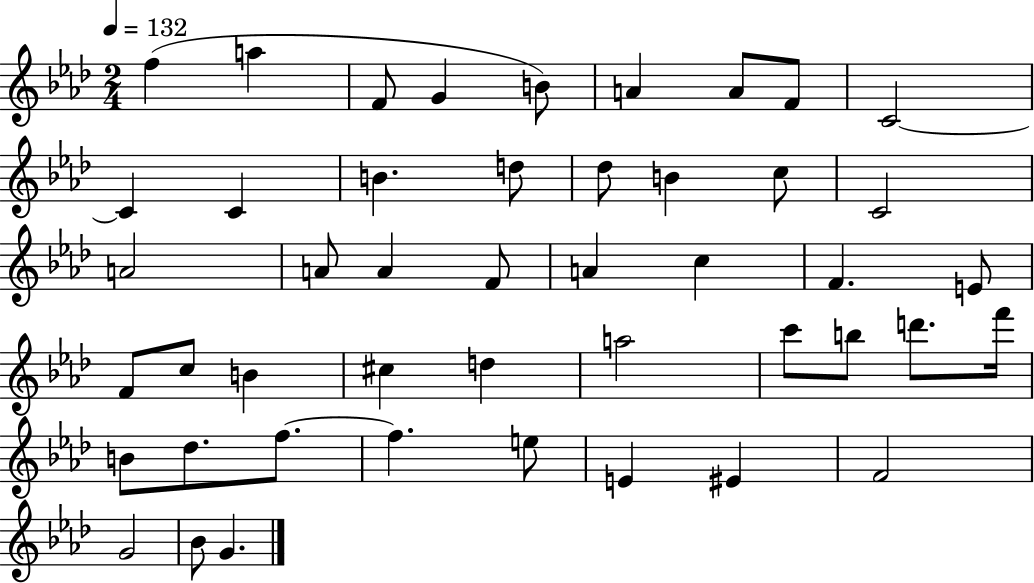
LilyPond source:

{
  \clef treble
  \numericTimeSignature
  \time 2/4
  \key aes \major
  \tempo 4 = 132
  f''4( a''4 | f'8 g'4 b'8) | a'4 a'8 f'8 | c'2~ | \break c'4 c'4 | b'4. d''8 | des''8 b'4 c''8 | c'2 | \break a'2 | a'8 a'4 f'8 | a'4 c''4 | f'4. e'8 | \break f'8 c''8 b'4 | cis''4 d''4 | a''2 | c'''8 b''8 d'''8. f'''16 | \break b'8 des''8. f''8.~ | f''4. e''8 | e'4 eis'4 | f'2 | \break g'2 | bes'8 g'4. | \bar "|."
}